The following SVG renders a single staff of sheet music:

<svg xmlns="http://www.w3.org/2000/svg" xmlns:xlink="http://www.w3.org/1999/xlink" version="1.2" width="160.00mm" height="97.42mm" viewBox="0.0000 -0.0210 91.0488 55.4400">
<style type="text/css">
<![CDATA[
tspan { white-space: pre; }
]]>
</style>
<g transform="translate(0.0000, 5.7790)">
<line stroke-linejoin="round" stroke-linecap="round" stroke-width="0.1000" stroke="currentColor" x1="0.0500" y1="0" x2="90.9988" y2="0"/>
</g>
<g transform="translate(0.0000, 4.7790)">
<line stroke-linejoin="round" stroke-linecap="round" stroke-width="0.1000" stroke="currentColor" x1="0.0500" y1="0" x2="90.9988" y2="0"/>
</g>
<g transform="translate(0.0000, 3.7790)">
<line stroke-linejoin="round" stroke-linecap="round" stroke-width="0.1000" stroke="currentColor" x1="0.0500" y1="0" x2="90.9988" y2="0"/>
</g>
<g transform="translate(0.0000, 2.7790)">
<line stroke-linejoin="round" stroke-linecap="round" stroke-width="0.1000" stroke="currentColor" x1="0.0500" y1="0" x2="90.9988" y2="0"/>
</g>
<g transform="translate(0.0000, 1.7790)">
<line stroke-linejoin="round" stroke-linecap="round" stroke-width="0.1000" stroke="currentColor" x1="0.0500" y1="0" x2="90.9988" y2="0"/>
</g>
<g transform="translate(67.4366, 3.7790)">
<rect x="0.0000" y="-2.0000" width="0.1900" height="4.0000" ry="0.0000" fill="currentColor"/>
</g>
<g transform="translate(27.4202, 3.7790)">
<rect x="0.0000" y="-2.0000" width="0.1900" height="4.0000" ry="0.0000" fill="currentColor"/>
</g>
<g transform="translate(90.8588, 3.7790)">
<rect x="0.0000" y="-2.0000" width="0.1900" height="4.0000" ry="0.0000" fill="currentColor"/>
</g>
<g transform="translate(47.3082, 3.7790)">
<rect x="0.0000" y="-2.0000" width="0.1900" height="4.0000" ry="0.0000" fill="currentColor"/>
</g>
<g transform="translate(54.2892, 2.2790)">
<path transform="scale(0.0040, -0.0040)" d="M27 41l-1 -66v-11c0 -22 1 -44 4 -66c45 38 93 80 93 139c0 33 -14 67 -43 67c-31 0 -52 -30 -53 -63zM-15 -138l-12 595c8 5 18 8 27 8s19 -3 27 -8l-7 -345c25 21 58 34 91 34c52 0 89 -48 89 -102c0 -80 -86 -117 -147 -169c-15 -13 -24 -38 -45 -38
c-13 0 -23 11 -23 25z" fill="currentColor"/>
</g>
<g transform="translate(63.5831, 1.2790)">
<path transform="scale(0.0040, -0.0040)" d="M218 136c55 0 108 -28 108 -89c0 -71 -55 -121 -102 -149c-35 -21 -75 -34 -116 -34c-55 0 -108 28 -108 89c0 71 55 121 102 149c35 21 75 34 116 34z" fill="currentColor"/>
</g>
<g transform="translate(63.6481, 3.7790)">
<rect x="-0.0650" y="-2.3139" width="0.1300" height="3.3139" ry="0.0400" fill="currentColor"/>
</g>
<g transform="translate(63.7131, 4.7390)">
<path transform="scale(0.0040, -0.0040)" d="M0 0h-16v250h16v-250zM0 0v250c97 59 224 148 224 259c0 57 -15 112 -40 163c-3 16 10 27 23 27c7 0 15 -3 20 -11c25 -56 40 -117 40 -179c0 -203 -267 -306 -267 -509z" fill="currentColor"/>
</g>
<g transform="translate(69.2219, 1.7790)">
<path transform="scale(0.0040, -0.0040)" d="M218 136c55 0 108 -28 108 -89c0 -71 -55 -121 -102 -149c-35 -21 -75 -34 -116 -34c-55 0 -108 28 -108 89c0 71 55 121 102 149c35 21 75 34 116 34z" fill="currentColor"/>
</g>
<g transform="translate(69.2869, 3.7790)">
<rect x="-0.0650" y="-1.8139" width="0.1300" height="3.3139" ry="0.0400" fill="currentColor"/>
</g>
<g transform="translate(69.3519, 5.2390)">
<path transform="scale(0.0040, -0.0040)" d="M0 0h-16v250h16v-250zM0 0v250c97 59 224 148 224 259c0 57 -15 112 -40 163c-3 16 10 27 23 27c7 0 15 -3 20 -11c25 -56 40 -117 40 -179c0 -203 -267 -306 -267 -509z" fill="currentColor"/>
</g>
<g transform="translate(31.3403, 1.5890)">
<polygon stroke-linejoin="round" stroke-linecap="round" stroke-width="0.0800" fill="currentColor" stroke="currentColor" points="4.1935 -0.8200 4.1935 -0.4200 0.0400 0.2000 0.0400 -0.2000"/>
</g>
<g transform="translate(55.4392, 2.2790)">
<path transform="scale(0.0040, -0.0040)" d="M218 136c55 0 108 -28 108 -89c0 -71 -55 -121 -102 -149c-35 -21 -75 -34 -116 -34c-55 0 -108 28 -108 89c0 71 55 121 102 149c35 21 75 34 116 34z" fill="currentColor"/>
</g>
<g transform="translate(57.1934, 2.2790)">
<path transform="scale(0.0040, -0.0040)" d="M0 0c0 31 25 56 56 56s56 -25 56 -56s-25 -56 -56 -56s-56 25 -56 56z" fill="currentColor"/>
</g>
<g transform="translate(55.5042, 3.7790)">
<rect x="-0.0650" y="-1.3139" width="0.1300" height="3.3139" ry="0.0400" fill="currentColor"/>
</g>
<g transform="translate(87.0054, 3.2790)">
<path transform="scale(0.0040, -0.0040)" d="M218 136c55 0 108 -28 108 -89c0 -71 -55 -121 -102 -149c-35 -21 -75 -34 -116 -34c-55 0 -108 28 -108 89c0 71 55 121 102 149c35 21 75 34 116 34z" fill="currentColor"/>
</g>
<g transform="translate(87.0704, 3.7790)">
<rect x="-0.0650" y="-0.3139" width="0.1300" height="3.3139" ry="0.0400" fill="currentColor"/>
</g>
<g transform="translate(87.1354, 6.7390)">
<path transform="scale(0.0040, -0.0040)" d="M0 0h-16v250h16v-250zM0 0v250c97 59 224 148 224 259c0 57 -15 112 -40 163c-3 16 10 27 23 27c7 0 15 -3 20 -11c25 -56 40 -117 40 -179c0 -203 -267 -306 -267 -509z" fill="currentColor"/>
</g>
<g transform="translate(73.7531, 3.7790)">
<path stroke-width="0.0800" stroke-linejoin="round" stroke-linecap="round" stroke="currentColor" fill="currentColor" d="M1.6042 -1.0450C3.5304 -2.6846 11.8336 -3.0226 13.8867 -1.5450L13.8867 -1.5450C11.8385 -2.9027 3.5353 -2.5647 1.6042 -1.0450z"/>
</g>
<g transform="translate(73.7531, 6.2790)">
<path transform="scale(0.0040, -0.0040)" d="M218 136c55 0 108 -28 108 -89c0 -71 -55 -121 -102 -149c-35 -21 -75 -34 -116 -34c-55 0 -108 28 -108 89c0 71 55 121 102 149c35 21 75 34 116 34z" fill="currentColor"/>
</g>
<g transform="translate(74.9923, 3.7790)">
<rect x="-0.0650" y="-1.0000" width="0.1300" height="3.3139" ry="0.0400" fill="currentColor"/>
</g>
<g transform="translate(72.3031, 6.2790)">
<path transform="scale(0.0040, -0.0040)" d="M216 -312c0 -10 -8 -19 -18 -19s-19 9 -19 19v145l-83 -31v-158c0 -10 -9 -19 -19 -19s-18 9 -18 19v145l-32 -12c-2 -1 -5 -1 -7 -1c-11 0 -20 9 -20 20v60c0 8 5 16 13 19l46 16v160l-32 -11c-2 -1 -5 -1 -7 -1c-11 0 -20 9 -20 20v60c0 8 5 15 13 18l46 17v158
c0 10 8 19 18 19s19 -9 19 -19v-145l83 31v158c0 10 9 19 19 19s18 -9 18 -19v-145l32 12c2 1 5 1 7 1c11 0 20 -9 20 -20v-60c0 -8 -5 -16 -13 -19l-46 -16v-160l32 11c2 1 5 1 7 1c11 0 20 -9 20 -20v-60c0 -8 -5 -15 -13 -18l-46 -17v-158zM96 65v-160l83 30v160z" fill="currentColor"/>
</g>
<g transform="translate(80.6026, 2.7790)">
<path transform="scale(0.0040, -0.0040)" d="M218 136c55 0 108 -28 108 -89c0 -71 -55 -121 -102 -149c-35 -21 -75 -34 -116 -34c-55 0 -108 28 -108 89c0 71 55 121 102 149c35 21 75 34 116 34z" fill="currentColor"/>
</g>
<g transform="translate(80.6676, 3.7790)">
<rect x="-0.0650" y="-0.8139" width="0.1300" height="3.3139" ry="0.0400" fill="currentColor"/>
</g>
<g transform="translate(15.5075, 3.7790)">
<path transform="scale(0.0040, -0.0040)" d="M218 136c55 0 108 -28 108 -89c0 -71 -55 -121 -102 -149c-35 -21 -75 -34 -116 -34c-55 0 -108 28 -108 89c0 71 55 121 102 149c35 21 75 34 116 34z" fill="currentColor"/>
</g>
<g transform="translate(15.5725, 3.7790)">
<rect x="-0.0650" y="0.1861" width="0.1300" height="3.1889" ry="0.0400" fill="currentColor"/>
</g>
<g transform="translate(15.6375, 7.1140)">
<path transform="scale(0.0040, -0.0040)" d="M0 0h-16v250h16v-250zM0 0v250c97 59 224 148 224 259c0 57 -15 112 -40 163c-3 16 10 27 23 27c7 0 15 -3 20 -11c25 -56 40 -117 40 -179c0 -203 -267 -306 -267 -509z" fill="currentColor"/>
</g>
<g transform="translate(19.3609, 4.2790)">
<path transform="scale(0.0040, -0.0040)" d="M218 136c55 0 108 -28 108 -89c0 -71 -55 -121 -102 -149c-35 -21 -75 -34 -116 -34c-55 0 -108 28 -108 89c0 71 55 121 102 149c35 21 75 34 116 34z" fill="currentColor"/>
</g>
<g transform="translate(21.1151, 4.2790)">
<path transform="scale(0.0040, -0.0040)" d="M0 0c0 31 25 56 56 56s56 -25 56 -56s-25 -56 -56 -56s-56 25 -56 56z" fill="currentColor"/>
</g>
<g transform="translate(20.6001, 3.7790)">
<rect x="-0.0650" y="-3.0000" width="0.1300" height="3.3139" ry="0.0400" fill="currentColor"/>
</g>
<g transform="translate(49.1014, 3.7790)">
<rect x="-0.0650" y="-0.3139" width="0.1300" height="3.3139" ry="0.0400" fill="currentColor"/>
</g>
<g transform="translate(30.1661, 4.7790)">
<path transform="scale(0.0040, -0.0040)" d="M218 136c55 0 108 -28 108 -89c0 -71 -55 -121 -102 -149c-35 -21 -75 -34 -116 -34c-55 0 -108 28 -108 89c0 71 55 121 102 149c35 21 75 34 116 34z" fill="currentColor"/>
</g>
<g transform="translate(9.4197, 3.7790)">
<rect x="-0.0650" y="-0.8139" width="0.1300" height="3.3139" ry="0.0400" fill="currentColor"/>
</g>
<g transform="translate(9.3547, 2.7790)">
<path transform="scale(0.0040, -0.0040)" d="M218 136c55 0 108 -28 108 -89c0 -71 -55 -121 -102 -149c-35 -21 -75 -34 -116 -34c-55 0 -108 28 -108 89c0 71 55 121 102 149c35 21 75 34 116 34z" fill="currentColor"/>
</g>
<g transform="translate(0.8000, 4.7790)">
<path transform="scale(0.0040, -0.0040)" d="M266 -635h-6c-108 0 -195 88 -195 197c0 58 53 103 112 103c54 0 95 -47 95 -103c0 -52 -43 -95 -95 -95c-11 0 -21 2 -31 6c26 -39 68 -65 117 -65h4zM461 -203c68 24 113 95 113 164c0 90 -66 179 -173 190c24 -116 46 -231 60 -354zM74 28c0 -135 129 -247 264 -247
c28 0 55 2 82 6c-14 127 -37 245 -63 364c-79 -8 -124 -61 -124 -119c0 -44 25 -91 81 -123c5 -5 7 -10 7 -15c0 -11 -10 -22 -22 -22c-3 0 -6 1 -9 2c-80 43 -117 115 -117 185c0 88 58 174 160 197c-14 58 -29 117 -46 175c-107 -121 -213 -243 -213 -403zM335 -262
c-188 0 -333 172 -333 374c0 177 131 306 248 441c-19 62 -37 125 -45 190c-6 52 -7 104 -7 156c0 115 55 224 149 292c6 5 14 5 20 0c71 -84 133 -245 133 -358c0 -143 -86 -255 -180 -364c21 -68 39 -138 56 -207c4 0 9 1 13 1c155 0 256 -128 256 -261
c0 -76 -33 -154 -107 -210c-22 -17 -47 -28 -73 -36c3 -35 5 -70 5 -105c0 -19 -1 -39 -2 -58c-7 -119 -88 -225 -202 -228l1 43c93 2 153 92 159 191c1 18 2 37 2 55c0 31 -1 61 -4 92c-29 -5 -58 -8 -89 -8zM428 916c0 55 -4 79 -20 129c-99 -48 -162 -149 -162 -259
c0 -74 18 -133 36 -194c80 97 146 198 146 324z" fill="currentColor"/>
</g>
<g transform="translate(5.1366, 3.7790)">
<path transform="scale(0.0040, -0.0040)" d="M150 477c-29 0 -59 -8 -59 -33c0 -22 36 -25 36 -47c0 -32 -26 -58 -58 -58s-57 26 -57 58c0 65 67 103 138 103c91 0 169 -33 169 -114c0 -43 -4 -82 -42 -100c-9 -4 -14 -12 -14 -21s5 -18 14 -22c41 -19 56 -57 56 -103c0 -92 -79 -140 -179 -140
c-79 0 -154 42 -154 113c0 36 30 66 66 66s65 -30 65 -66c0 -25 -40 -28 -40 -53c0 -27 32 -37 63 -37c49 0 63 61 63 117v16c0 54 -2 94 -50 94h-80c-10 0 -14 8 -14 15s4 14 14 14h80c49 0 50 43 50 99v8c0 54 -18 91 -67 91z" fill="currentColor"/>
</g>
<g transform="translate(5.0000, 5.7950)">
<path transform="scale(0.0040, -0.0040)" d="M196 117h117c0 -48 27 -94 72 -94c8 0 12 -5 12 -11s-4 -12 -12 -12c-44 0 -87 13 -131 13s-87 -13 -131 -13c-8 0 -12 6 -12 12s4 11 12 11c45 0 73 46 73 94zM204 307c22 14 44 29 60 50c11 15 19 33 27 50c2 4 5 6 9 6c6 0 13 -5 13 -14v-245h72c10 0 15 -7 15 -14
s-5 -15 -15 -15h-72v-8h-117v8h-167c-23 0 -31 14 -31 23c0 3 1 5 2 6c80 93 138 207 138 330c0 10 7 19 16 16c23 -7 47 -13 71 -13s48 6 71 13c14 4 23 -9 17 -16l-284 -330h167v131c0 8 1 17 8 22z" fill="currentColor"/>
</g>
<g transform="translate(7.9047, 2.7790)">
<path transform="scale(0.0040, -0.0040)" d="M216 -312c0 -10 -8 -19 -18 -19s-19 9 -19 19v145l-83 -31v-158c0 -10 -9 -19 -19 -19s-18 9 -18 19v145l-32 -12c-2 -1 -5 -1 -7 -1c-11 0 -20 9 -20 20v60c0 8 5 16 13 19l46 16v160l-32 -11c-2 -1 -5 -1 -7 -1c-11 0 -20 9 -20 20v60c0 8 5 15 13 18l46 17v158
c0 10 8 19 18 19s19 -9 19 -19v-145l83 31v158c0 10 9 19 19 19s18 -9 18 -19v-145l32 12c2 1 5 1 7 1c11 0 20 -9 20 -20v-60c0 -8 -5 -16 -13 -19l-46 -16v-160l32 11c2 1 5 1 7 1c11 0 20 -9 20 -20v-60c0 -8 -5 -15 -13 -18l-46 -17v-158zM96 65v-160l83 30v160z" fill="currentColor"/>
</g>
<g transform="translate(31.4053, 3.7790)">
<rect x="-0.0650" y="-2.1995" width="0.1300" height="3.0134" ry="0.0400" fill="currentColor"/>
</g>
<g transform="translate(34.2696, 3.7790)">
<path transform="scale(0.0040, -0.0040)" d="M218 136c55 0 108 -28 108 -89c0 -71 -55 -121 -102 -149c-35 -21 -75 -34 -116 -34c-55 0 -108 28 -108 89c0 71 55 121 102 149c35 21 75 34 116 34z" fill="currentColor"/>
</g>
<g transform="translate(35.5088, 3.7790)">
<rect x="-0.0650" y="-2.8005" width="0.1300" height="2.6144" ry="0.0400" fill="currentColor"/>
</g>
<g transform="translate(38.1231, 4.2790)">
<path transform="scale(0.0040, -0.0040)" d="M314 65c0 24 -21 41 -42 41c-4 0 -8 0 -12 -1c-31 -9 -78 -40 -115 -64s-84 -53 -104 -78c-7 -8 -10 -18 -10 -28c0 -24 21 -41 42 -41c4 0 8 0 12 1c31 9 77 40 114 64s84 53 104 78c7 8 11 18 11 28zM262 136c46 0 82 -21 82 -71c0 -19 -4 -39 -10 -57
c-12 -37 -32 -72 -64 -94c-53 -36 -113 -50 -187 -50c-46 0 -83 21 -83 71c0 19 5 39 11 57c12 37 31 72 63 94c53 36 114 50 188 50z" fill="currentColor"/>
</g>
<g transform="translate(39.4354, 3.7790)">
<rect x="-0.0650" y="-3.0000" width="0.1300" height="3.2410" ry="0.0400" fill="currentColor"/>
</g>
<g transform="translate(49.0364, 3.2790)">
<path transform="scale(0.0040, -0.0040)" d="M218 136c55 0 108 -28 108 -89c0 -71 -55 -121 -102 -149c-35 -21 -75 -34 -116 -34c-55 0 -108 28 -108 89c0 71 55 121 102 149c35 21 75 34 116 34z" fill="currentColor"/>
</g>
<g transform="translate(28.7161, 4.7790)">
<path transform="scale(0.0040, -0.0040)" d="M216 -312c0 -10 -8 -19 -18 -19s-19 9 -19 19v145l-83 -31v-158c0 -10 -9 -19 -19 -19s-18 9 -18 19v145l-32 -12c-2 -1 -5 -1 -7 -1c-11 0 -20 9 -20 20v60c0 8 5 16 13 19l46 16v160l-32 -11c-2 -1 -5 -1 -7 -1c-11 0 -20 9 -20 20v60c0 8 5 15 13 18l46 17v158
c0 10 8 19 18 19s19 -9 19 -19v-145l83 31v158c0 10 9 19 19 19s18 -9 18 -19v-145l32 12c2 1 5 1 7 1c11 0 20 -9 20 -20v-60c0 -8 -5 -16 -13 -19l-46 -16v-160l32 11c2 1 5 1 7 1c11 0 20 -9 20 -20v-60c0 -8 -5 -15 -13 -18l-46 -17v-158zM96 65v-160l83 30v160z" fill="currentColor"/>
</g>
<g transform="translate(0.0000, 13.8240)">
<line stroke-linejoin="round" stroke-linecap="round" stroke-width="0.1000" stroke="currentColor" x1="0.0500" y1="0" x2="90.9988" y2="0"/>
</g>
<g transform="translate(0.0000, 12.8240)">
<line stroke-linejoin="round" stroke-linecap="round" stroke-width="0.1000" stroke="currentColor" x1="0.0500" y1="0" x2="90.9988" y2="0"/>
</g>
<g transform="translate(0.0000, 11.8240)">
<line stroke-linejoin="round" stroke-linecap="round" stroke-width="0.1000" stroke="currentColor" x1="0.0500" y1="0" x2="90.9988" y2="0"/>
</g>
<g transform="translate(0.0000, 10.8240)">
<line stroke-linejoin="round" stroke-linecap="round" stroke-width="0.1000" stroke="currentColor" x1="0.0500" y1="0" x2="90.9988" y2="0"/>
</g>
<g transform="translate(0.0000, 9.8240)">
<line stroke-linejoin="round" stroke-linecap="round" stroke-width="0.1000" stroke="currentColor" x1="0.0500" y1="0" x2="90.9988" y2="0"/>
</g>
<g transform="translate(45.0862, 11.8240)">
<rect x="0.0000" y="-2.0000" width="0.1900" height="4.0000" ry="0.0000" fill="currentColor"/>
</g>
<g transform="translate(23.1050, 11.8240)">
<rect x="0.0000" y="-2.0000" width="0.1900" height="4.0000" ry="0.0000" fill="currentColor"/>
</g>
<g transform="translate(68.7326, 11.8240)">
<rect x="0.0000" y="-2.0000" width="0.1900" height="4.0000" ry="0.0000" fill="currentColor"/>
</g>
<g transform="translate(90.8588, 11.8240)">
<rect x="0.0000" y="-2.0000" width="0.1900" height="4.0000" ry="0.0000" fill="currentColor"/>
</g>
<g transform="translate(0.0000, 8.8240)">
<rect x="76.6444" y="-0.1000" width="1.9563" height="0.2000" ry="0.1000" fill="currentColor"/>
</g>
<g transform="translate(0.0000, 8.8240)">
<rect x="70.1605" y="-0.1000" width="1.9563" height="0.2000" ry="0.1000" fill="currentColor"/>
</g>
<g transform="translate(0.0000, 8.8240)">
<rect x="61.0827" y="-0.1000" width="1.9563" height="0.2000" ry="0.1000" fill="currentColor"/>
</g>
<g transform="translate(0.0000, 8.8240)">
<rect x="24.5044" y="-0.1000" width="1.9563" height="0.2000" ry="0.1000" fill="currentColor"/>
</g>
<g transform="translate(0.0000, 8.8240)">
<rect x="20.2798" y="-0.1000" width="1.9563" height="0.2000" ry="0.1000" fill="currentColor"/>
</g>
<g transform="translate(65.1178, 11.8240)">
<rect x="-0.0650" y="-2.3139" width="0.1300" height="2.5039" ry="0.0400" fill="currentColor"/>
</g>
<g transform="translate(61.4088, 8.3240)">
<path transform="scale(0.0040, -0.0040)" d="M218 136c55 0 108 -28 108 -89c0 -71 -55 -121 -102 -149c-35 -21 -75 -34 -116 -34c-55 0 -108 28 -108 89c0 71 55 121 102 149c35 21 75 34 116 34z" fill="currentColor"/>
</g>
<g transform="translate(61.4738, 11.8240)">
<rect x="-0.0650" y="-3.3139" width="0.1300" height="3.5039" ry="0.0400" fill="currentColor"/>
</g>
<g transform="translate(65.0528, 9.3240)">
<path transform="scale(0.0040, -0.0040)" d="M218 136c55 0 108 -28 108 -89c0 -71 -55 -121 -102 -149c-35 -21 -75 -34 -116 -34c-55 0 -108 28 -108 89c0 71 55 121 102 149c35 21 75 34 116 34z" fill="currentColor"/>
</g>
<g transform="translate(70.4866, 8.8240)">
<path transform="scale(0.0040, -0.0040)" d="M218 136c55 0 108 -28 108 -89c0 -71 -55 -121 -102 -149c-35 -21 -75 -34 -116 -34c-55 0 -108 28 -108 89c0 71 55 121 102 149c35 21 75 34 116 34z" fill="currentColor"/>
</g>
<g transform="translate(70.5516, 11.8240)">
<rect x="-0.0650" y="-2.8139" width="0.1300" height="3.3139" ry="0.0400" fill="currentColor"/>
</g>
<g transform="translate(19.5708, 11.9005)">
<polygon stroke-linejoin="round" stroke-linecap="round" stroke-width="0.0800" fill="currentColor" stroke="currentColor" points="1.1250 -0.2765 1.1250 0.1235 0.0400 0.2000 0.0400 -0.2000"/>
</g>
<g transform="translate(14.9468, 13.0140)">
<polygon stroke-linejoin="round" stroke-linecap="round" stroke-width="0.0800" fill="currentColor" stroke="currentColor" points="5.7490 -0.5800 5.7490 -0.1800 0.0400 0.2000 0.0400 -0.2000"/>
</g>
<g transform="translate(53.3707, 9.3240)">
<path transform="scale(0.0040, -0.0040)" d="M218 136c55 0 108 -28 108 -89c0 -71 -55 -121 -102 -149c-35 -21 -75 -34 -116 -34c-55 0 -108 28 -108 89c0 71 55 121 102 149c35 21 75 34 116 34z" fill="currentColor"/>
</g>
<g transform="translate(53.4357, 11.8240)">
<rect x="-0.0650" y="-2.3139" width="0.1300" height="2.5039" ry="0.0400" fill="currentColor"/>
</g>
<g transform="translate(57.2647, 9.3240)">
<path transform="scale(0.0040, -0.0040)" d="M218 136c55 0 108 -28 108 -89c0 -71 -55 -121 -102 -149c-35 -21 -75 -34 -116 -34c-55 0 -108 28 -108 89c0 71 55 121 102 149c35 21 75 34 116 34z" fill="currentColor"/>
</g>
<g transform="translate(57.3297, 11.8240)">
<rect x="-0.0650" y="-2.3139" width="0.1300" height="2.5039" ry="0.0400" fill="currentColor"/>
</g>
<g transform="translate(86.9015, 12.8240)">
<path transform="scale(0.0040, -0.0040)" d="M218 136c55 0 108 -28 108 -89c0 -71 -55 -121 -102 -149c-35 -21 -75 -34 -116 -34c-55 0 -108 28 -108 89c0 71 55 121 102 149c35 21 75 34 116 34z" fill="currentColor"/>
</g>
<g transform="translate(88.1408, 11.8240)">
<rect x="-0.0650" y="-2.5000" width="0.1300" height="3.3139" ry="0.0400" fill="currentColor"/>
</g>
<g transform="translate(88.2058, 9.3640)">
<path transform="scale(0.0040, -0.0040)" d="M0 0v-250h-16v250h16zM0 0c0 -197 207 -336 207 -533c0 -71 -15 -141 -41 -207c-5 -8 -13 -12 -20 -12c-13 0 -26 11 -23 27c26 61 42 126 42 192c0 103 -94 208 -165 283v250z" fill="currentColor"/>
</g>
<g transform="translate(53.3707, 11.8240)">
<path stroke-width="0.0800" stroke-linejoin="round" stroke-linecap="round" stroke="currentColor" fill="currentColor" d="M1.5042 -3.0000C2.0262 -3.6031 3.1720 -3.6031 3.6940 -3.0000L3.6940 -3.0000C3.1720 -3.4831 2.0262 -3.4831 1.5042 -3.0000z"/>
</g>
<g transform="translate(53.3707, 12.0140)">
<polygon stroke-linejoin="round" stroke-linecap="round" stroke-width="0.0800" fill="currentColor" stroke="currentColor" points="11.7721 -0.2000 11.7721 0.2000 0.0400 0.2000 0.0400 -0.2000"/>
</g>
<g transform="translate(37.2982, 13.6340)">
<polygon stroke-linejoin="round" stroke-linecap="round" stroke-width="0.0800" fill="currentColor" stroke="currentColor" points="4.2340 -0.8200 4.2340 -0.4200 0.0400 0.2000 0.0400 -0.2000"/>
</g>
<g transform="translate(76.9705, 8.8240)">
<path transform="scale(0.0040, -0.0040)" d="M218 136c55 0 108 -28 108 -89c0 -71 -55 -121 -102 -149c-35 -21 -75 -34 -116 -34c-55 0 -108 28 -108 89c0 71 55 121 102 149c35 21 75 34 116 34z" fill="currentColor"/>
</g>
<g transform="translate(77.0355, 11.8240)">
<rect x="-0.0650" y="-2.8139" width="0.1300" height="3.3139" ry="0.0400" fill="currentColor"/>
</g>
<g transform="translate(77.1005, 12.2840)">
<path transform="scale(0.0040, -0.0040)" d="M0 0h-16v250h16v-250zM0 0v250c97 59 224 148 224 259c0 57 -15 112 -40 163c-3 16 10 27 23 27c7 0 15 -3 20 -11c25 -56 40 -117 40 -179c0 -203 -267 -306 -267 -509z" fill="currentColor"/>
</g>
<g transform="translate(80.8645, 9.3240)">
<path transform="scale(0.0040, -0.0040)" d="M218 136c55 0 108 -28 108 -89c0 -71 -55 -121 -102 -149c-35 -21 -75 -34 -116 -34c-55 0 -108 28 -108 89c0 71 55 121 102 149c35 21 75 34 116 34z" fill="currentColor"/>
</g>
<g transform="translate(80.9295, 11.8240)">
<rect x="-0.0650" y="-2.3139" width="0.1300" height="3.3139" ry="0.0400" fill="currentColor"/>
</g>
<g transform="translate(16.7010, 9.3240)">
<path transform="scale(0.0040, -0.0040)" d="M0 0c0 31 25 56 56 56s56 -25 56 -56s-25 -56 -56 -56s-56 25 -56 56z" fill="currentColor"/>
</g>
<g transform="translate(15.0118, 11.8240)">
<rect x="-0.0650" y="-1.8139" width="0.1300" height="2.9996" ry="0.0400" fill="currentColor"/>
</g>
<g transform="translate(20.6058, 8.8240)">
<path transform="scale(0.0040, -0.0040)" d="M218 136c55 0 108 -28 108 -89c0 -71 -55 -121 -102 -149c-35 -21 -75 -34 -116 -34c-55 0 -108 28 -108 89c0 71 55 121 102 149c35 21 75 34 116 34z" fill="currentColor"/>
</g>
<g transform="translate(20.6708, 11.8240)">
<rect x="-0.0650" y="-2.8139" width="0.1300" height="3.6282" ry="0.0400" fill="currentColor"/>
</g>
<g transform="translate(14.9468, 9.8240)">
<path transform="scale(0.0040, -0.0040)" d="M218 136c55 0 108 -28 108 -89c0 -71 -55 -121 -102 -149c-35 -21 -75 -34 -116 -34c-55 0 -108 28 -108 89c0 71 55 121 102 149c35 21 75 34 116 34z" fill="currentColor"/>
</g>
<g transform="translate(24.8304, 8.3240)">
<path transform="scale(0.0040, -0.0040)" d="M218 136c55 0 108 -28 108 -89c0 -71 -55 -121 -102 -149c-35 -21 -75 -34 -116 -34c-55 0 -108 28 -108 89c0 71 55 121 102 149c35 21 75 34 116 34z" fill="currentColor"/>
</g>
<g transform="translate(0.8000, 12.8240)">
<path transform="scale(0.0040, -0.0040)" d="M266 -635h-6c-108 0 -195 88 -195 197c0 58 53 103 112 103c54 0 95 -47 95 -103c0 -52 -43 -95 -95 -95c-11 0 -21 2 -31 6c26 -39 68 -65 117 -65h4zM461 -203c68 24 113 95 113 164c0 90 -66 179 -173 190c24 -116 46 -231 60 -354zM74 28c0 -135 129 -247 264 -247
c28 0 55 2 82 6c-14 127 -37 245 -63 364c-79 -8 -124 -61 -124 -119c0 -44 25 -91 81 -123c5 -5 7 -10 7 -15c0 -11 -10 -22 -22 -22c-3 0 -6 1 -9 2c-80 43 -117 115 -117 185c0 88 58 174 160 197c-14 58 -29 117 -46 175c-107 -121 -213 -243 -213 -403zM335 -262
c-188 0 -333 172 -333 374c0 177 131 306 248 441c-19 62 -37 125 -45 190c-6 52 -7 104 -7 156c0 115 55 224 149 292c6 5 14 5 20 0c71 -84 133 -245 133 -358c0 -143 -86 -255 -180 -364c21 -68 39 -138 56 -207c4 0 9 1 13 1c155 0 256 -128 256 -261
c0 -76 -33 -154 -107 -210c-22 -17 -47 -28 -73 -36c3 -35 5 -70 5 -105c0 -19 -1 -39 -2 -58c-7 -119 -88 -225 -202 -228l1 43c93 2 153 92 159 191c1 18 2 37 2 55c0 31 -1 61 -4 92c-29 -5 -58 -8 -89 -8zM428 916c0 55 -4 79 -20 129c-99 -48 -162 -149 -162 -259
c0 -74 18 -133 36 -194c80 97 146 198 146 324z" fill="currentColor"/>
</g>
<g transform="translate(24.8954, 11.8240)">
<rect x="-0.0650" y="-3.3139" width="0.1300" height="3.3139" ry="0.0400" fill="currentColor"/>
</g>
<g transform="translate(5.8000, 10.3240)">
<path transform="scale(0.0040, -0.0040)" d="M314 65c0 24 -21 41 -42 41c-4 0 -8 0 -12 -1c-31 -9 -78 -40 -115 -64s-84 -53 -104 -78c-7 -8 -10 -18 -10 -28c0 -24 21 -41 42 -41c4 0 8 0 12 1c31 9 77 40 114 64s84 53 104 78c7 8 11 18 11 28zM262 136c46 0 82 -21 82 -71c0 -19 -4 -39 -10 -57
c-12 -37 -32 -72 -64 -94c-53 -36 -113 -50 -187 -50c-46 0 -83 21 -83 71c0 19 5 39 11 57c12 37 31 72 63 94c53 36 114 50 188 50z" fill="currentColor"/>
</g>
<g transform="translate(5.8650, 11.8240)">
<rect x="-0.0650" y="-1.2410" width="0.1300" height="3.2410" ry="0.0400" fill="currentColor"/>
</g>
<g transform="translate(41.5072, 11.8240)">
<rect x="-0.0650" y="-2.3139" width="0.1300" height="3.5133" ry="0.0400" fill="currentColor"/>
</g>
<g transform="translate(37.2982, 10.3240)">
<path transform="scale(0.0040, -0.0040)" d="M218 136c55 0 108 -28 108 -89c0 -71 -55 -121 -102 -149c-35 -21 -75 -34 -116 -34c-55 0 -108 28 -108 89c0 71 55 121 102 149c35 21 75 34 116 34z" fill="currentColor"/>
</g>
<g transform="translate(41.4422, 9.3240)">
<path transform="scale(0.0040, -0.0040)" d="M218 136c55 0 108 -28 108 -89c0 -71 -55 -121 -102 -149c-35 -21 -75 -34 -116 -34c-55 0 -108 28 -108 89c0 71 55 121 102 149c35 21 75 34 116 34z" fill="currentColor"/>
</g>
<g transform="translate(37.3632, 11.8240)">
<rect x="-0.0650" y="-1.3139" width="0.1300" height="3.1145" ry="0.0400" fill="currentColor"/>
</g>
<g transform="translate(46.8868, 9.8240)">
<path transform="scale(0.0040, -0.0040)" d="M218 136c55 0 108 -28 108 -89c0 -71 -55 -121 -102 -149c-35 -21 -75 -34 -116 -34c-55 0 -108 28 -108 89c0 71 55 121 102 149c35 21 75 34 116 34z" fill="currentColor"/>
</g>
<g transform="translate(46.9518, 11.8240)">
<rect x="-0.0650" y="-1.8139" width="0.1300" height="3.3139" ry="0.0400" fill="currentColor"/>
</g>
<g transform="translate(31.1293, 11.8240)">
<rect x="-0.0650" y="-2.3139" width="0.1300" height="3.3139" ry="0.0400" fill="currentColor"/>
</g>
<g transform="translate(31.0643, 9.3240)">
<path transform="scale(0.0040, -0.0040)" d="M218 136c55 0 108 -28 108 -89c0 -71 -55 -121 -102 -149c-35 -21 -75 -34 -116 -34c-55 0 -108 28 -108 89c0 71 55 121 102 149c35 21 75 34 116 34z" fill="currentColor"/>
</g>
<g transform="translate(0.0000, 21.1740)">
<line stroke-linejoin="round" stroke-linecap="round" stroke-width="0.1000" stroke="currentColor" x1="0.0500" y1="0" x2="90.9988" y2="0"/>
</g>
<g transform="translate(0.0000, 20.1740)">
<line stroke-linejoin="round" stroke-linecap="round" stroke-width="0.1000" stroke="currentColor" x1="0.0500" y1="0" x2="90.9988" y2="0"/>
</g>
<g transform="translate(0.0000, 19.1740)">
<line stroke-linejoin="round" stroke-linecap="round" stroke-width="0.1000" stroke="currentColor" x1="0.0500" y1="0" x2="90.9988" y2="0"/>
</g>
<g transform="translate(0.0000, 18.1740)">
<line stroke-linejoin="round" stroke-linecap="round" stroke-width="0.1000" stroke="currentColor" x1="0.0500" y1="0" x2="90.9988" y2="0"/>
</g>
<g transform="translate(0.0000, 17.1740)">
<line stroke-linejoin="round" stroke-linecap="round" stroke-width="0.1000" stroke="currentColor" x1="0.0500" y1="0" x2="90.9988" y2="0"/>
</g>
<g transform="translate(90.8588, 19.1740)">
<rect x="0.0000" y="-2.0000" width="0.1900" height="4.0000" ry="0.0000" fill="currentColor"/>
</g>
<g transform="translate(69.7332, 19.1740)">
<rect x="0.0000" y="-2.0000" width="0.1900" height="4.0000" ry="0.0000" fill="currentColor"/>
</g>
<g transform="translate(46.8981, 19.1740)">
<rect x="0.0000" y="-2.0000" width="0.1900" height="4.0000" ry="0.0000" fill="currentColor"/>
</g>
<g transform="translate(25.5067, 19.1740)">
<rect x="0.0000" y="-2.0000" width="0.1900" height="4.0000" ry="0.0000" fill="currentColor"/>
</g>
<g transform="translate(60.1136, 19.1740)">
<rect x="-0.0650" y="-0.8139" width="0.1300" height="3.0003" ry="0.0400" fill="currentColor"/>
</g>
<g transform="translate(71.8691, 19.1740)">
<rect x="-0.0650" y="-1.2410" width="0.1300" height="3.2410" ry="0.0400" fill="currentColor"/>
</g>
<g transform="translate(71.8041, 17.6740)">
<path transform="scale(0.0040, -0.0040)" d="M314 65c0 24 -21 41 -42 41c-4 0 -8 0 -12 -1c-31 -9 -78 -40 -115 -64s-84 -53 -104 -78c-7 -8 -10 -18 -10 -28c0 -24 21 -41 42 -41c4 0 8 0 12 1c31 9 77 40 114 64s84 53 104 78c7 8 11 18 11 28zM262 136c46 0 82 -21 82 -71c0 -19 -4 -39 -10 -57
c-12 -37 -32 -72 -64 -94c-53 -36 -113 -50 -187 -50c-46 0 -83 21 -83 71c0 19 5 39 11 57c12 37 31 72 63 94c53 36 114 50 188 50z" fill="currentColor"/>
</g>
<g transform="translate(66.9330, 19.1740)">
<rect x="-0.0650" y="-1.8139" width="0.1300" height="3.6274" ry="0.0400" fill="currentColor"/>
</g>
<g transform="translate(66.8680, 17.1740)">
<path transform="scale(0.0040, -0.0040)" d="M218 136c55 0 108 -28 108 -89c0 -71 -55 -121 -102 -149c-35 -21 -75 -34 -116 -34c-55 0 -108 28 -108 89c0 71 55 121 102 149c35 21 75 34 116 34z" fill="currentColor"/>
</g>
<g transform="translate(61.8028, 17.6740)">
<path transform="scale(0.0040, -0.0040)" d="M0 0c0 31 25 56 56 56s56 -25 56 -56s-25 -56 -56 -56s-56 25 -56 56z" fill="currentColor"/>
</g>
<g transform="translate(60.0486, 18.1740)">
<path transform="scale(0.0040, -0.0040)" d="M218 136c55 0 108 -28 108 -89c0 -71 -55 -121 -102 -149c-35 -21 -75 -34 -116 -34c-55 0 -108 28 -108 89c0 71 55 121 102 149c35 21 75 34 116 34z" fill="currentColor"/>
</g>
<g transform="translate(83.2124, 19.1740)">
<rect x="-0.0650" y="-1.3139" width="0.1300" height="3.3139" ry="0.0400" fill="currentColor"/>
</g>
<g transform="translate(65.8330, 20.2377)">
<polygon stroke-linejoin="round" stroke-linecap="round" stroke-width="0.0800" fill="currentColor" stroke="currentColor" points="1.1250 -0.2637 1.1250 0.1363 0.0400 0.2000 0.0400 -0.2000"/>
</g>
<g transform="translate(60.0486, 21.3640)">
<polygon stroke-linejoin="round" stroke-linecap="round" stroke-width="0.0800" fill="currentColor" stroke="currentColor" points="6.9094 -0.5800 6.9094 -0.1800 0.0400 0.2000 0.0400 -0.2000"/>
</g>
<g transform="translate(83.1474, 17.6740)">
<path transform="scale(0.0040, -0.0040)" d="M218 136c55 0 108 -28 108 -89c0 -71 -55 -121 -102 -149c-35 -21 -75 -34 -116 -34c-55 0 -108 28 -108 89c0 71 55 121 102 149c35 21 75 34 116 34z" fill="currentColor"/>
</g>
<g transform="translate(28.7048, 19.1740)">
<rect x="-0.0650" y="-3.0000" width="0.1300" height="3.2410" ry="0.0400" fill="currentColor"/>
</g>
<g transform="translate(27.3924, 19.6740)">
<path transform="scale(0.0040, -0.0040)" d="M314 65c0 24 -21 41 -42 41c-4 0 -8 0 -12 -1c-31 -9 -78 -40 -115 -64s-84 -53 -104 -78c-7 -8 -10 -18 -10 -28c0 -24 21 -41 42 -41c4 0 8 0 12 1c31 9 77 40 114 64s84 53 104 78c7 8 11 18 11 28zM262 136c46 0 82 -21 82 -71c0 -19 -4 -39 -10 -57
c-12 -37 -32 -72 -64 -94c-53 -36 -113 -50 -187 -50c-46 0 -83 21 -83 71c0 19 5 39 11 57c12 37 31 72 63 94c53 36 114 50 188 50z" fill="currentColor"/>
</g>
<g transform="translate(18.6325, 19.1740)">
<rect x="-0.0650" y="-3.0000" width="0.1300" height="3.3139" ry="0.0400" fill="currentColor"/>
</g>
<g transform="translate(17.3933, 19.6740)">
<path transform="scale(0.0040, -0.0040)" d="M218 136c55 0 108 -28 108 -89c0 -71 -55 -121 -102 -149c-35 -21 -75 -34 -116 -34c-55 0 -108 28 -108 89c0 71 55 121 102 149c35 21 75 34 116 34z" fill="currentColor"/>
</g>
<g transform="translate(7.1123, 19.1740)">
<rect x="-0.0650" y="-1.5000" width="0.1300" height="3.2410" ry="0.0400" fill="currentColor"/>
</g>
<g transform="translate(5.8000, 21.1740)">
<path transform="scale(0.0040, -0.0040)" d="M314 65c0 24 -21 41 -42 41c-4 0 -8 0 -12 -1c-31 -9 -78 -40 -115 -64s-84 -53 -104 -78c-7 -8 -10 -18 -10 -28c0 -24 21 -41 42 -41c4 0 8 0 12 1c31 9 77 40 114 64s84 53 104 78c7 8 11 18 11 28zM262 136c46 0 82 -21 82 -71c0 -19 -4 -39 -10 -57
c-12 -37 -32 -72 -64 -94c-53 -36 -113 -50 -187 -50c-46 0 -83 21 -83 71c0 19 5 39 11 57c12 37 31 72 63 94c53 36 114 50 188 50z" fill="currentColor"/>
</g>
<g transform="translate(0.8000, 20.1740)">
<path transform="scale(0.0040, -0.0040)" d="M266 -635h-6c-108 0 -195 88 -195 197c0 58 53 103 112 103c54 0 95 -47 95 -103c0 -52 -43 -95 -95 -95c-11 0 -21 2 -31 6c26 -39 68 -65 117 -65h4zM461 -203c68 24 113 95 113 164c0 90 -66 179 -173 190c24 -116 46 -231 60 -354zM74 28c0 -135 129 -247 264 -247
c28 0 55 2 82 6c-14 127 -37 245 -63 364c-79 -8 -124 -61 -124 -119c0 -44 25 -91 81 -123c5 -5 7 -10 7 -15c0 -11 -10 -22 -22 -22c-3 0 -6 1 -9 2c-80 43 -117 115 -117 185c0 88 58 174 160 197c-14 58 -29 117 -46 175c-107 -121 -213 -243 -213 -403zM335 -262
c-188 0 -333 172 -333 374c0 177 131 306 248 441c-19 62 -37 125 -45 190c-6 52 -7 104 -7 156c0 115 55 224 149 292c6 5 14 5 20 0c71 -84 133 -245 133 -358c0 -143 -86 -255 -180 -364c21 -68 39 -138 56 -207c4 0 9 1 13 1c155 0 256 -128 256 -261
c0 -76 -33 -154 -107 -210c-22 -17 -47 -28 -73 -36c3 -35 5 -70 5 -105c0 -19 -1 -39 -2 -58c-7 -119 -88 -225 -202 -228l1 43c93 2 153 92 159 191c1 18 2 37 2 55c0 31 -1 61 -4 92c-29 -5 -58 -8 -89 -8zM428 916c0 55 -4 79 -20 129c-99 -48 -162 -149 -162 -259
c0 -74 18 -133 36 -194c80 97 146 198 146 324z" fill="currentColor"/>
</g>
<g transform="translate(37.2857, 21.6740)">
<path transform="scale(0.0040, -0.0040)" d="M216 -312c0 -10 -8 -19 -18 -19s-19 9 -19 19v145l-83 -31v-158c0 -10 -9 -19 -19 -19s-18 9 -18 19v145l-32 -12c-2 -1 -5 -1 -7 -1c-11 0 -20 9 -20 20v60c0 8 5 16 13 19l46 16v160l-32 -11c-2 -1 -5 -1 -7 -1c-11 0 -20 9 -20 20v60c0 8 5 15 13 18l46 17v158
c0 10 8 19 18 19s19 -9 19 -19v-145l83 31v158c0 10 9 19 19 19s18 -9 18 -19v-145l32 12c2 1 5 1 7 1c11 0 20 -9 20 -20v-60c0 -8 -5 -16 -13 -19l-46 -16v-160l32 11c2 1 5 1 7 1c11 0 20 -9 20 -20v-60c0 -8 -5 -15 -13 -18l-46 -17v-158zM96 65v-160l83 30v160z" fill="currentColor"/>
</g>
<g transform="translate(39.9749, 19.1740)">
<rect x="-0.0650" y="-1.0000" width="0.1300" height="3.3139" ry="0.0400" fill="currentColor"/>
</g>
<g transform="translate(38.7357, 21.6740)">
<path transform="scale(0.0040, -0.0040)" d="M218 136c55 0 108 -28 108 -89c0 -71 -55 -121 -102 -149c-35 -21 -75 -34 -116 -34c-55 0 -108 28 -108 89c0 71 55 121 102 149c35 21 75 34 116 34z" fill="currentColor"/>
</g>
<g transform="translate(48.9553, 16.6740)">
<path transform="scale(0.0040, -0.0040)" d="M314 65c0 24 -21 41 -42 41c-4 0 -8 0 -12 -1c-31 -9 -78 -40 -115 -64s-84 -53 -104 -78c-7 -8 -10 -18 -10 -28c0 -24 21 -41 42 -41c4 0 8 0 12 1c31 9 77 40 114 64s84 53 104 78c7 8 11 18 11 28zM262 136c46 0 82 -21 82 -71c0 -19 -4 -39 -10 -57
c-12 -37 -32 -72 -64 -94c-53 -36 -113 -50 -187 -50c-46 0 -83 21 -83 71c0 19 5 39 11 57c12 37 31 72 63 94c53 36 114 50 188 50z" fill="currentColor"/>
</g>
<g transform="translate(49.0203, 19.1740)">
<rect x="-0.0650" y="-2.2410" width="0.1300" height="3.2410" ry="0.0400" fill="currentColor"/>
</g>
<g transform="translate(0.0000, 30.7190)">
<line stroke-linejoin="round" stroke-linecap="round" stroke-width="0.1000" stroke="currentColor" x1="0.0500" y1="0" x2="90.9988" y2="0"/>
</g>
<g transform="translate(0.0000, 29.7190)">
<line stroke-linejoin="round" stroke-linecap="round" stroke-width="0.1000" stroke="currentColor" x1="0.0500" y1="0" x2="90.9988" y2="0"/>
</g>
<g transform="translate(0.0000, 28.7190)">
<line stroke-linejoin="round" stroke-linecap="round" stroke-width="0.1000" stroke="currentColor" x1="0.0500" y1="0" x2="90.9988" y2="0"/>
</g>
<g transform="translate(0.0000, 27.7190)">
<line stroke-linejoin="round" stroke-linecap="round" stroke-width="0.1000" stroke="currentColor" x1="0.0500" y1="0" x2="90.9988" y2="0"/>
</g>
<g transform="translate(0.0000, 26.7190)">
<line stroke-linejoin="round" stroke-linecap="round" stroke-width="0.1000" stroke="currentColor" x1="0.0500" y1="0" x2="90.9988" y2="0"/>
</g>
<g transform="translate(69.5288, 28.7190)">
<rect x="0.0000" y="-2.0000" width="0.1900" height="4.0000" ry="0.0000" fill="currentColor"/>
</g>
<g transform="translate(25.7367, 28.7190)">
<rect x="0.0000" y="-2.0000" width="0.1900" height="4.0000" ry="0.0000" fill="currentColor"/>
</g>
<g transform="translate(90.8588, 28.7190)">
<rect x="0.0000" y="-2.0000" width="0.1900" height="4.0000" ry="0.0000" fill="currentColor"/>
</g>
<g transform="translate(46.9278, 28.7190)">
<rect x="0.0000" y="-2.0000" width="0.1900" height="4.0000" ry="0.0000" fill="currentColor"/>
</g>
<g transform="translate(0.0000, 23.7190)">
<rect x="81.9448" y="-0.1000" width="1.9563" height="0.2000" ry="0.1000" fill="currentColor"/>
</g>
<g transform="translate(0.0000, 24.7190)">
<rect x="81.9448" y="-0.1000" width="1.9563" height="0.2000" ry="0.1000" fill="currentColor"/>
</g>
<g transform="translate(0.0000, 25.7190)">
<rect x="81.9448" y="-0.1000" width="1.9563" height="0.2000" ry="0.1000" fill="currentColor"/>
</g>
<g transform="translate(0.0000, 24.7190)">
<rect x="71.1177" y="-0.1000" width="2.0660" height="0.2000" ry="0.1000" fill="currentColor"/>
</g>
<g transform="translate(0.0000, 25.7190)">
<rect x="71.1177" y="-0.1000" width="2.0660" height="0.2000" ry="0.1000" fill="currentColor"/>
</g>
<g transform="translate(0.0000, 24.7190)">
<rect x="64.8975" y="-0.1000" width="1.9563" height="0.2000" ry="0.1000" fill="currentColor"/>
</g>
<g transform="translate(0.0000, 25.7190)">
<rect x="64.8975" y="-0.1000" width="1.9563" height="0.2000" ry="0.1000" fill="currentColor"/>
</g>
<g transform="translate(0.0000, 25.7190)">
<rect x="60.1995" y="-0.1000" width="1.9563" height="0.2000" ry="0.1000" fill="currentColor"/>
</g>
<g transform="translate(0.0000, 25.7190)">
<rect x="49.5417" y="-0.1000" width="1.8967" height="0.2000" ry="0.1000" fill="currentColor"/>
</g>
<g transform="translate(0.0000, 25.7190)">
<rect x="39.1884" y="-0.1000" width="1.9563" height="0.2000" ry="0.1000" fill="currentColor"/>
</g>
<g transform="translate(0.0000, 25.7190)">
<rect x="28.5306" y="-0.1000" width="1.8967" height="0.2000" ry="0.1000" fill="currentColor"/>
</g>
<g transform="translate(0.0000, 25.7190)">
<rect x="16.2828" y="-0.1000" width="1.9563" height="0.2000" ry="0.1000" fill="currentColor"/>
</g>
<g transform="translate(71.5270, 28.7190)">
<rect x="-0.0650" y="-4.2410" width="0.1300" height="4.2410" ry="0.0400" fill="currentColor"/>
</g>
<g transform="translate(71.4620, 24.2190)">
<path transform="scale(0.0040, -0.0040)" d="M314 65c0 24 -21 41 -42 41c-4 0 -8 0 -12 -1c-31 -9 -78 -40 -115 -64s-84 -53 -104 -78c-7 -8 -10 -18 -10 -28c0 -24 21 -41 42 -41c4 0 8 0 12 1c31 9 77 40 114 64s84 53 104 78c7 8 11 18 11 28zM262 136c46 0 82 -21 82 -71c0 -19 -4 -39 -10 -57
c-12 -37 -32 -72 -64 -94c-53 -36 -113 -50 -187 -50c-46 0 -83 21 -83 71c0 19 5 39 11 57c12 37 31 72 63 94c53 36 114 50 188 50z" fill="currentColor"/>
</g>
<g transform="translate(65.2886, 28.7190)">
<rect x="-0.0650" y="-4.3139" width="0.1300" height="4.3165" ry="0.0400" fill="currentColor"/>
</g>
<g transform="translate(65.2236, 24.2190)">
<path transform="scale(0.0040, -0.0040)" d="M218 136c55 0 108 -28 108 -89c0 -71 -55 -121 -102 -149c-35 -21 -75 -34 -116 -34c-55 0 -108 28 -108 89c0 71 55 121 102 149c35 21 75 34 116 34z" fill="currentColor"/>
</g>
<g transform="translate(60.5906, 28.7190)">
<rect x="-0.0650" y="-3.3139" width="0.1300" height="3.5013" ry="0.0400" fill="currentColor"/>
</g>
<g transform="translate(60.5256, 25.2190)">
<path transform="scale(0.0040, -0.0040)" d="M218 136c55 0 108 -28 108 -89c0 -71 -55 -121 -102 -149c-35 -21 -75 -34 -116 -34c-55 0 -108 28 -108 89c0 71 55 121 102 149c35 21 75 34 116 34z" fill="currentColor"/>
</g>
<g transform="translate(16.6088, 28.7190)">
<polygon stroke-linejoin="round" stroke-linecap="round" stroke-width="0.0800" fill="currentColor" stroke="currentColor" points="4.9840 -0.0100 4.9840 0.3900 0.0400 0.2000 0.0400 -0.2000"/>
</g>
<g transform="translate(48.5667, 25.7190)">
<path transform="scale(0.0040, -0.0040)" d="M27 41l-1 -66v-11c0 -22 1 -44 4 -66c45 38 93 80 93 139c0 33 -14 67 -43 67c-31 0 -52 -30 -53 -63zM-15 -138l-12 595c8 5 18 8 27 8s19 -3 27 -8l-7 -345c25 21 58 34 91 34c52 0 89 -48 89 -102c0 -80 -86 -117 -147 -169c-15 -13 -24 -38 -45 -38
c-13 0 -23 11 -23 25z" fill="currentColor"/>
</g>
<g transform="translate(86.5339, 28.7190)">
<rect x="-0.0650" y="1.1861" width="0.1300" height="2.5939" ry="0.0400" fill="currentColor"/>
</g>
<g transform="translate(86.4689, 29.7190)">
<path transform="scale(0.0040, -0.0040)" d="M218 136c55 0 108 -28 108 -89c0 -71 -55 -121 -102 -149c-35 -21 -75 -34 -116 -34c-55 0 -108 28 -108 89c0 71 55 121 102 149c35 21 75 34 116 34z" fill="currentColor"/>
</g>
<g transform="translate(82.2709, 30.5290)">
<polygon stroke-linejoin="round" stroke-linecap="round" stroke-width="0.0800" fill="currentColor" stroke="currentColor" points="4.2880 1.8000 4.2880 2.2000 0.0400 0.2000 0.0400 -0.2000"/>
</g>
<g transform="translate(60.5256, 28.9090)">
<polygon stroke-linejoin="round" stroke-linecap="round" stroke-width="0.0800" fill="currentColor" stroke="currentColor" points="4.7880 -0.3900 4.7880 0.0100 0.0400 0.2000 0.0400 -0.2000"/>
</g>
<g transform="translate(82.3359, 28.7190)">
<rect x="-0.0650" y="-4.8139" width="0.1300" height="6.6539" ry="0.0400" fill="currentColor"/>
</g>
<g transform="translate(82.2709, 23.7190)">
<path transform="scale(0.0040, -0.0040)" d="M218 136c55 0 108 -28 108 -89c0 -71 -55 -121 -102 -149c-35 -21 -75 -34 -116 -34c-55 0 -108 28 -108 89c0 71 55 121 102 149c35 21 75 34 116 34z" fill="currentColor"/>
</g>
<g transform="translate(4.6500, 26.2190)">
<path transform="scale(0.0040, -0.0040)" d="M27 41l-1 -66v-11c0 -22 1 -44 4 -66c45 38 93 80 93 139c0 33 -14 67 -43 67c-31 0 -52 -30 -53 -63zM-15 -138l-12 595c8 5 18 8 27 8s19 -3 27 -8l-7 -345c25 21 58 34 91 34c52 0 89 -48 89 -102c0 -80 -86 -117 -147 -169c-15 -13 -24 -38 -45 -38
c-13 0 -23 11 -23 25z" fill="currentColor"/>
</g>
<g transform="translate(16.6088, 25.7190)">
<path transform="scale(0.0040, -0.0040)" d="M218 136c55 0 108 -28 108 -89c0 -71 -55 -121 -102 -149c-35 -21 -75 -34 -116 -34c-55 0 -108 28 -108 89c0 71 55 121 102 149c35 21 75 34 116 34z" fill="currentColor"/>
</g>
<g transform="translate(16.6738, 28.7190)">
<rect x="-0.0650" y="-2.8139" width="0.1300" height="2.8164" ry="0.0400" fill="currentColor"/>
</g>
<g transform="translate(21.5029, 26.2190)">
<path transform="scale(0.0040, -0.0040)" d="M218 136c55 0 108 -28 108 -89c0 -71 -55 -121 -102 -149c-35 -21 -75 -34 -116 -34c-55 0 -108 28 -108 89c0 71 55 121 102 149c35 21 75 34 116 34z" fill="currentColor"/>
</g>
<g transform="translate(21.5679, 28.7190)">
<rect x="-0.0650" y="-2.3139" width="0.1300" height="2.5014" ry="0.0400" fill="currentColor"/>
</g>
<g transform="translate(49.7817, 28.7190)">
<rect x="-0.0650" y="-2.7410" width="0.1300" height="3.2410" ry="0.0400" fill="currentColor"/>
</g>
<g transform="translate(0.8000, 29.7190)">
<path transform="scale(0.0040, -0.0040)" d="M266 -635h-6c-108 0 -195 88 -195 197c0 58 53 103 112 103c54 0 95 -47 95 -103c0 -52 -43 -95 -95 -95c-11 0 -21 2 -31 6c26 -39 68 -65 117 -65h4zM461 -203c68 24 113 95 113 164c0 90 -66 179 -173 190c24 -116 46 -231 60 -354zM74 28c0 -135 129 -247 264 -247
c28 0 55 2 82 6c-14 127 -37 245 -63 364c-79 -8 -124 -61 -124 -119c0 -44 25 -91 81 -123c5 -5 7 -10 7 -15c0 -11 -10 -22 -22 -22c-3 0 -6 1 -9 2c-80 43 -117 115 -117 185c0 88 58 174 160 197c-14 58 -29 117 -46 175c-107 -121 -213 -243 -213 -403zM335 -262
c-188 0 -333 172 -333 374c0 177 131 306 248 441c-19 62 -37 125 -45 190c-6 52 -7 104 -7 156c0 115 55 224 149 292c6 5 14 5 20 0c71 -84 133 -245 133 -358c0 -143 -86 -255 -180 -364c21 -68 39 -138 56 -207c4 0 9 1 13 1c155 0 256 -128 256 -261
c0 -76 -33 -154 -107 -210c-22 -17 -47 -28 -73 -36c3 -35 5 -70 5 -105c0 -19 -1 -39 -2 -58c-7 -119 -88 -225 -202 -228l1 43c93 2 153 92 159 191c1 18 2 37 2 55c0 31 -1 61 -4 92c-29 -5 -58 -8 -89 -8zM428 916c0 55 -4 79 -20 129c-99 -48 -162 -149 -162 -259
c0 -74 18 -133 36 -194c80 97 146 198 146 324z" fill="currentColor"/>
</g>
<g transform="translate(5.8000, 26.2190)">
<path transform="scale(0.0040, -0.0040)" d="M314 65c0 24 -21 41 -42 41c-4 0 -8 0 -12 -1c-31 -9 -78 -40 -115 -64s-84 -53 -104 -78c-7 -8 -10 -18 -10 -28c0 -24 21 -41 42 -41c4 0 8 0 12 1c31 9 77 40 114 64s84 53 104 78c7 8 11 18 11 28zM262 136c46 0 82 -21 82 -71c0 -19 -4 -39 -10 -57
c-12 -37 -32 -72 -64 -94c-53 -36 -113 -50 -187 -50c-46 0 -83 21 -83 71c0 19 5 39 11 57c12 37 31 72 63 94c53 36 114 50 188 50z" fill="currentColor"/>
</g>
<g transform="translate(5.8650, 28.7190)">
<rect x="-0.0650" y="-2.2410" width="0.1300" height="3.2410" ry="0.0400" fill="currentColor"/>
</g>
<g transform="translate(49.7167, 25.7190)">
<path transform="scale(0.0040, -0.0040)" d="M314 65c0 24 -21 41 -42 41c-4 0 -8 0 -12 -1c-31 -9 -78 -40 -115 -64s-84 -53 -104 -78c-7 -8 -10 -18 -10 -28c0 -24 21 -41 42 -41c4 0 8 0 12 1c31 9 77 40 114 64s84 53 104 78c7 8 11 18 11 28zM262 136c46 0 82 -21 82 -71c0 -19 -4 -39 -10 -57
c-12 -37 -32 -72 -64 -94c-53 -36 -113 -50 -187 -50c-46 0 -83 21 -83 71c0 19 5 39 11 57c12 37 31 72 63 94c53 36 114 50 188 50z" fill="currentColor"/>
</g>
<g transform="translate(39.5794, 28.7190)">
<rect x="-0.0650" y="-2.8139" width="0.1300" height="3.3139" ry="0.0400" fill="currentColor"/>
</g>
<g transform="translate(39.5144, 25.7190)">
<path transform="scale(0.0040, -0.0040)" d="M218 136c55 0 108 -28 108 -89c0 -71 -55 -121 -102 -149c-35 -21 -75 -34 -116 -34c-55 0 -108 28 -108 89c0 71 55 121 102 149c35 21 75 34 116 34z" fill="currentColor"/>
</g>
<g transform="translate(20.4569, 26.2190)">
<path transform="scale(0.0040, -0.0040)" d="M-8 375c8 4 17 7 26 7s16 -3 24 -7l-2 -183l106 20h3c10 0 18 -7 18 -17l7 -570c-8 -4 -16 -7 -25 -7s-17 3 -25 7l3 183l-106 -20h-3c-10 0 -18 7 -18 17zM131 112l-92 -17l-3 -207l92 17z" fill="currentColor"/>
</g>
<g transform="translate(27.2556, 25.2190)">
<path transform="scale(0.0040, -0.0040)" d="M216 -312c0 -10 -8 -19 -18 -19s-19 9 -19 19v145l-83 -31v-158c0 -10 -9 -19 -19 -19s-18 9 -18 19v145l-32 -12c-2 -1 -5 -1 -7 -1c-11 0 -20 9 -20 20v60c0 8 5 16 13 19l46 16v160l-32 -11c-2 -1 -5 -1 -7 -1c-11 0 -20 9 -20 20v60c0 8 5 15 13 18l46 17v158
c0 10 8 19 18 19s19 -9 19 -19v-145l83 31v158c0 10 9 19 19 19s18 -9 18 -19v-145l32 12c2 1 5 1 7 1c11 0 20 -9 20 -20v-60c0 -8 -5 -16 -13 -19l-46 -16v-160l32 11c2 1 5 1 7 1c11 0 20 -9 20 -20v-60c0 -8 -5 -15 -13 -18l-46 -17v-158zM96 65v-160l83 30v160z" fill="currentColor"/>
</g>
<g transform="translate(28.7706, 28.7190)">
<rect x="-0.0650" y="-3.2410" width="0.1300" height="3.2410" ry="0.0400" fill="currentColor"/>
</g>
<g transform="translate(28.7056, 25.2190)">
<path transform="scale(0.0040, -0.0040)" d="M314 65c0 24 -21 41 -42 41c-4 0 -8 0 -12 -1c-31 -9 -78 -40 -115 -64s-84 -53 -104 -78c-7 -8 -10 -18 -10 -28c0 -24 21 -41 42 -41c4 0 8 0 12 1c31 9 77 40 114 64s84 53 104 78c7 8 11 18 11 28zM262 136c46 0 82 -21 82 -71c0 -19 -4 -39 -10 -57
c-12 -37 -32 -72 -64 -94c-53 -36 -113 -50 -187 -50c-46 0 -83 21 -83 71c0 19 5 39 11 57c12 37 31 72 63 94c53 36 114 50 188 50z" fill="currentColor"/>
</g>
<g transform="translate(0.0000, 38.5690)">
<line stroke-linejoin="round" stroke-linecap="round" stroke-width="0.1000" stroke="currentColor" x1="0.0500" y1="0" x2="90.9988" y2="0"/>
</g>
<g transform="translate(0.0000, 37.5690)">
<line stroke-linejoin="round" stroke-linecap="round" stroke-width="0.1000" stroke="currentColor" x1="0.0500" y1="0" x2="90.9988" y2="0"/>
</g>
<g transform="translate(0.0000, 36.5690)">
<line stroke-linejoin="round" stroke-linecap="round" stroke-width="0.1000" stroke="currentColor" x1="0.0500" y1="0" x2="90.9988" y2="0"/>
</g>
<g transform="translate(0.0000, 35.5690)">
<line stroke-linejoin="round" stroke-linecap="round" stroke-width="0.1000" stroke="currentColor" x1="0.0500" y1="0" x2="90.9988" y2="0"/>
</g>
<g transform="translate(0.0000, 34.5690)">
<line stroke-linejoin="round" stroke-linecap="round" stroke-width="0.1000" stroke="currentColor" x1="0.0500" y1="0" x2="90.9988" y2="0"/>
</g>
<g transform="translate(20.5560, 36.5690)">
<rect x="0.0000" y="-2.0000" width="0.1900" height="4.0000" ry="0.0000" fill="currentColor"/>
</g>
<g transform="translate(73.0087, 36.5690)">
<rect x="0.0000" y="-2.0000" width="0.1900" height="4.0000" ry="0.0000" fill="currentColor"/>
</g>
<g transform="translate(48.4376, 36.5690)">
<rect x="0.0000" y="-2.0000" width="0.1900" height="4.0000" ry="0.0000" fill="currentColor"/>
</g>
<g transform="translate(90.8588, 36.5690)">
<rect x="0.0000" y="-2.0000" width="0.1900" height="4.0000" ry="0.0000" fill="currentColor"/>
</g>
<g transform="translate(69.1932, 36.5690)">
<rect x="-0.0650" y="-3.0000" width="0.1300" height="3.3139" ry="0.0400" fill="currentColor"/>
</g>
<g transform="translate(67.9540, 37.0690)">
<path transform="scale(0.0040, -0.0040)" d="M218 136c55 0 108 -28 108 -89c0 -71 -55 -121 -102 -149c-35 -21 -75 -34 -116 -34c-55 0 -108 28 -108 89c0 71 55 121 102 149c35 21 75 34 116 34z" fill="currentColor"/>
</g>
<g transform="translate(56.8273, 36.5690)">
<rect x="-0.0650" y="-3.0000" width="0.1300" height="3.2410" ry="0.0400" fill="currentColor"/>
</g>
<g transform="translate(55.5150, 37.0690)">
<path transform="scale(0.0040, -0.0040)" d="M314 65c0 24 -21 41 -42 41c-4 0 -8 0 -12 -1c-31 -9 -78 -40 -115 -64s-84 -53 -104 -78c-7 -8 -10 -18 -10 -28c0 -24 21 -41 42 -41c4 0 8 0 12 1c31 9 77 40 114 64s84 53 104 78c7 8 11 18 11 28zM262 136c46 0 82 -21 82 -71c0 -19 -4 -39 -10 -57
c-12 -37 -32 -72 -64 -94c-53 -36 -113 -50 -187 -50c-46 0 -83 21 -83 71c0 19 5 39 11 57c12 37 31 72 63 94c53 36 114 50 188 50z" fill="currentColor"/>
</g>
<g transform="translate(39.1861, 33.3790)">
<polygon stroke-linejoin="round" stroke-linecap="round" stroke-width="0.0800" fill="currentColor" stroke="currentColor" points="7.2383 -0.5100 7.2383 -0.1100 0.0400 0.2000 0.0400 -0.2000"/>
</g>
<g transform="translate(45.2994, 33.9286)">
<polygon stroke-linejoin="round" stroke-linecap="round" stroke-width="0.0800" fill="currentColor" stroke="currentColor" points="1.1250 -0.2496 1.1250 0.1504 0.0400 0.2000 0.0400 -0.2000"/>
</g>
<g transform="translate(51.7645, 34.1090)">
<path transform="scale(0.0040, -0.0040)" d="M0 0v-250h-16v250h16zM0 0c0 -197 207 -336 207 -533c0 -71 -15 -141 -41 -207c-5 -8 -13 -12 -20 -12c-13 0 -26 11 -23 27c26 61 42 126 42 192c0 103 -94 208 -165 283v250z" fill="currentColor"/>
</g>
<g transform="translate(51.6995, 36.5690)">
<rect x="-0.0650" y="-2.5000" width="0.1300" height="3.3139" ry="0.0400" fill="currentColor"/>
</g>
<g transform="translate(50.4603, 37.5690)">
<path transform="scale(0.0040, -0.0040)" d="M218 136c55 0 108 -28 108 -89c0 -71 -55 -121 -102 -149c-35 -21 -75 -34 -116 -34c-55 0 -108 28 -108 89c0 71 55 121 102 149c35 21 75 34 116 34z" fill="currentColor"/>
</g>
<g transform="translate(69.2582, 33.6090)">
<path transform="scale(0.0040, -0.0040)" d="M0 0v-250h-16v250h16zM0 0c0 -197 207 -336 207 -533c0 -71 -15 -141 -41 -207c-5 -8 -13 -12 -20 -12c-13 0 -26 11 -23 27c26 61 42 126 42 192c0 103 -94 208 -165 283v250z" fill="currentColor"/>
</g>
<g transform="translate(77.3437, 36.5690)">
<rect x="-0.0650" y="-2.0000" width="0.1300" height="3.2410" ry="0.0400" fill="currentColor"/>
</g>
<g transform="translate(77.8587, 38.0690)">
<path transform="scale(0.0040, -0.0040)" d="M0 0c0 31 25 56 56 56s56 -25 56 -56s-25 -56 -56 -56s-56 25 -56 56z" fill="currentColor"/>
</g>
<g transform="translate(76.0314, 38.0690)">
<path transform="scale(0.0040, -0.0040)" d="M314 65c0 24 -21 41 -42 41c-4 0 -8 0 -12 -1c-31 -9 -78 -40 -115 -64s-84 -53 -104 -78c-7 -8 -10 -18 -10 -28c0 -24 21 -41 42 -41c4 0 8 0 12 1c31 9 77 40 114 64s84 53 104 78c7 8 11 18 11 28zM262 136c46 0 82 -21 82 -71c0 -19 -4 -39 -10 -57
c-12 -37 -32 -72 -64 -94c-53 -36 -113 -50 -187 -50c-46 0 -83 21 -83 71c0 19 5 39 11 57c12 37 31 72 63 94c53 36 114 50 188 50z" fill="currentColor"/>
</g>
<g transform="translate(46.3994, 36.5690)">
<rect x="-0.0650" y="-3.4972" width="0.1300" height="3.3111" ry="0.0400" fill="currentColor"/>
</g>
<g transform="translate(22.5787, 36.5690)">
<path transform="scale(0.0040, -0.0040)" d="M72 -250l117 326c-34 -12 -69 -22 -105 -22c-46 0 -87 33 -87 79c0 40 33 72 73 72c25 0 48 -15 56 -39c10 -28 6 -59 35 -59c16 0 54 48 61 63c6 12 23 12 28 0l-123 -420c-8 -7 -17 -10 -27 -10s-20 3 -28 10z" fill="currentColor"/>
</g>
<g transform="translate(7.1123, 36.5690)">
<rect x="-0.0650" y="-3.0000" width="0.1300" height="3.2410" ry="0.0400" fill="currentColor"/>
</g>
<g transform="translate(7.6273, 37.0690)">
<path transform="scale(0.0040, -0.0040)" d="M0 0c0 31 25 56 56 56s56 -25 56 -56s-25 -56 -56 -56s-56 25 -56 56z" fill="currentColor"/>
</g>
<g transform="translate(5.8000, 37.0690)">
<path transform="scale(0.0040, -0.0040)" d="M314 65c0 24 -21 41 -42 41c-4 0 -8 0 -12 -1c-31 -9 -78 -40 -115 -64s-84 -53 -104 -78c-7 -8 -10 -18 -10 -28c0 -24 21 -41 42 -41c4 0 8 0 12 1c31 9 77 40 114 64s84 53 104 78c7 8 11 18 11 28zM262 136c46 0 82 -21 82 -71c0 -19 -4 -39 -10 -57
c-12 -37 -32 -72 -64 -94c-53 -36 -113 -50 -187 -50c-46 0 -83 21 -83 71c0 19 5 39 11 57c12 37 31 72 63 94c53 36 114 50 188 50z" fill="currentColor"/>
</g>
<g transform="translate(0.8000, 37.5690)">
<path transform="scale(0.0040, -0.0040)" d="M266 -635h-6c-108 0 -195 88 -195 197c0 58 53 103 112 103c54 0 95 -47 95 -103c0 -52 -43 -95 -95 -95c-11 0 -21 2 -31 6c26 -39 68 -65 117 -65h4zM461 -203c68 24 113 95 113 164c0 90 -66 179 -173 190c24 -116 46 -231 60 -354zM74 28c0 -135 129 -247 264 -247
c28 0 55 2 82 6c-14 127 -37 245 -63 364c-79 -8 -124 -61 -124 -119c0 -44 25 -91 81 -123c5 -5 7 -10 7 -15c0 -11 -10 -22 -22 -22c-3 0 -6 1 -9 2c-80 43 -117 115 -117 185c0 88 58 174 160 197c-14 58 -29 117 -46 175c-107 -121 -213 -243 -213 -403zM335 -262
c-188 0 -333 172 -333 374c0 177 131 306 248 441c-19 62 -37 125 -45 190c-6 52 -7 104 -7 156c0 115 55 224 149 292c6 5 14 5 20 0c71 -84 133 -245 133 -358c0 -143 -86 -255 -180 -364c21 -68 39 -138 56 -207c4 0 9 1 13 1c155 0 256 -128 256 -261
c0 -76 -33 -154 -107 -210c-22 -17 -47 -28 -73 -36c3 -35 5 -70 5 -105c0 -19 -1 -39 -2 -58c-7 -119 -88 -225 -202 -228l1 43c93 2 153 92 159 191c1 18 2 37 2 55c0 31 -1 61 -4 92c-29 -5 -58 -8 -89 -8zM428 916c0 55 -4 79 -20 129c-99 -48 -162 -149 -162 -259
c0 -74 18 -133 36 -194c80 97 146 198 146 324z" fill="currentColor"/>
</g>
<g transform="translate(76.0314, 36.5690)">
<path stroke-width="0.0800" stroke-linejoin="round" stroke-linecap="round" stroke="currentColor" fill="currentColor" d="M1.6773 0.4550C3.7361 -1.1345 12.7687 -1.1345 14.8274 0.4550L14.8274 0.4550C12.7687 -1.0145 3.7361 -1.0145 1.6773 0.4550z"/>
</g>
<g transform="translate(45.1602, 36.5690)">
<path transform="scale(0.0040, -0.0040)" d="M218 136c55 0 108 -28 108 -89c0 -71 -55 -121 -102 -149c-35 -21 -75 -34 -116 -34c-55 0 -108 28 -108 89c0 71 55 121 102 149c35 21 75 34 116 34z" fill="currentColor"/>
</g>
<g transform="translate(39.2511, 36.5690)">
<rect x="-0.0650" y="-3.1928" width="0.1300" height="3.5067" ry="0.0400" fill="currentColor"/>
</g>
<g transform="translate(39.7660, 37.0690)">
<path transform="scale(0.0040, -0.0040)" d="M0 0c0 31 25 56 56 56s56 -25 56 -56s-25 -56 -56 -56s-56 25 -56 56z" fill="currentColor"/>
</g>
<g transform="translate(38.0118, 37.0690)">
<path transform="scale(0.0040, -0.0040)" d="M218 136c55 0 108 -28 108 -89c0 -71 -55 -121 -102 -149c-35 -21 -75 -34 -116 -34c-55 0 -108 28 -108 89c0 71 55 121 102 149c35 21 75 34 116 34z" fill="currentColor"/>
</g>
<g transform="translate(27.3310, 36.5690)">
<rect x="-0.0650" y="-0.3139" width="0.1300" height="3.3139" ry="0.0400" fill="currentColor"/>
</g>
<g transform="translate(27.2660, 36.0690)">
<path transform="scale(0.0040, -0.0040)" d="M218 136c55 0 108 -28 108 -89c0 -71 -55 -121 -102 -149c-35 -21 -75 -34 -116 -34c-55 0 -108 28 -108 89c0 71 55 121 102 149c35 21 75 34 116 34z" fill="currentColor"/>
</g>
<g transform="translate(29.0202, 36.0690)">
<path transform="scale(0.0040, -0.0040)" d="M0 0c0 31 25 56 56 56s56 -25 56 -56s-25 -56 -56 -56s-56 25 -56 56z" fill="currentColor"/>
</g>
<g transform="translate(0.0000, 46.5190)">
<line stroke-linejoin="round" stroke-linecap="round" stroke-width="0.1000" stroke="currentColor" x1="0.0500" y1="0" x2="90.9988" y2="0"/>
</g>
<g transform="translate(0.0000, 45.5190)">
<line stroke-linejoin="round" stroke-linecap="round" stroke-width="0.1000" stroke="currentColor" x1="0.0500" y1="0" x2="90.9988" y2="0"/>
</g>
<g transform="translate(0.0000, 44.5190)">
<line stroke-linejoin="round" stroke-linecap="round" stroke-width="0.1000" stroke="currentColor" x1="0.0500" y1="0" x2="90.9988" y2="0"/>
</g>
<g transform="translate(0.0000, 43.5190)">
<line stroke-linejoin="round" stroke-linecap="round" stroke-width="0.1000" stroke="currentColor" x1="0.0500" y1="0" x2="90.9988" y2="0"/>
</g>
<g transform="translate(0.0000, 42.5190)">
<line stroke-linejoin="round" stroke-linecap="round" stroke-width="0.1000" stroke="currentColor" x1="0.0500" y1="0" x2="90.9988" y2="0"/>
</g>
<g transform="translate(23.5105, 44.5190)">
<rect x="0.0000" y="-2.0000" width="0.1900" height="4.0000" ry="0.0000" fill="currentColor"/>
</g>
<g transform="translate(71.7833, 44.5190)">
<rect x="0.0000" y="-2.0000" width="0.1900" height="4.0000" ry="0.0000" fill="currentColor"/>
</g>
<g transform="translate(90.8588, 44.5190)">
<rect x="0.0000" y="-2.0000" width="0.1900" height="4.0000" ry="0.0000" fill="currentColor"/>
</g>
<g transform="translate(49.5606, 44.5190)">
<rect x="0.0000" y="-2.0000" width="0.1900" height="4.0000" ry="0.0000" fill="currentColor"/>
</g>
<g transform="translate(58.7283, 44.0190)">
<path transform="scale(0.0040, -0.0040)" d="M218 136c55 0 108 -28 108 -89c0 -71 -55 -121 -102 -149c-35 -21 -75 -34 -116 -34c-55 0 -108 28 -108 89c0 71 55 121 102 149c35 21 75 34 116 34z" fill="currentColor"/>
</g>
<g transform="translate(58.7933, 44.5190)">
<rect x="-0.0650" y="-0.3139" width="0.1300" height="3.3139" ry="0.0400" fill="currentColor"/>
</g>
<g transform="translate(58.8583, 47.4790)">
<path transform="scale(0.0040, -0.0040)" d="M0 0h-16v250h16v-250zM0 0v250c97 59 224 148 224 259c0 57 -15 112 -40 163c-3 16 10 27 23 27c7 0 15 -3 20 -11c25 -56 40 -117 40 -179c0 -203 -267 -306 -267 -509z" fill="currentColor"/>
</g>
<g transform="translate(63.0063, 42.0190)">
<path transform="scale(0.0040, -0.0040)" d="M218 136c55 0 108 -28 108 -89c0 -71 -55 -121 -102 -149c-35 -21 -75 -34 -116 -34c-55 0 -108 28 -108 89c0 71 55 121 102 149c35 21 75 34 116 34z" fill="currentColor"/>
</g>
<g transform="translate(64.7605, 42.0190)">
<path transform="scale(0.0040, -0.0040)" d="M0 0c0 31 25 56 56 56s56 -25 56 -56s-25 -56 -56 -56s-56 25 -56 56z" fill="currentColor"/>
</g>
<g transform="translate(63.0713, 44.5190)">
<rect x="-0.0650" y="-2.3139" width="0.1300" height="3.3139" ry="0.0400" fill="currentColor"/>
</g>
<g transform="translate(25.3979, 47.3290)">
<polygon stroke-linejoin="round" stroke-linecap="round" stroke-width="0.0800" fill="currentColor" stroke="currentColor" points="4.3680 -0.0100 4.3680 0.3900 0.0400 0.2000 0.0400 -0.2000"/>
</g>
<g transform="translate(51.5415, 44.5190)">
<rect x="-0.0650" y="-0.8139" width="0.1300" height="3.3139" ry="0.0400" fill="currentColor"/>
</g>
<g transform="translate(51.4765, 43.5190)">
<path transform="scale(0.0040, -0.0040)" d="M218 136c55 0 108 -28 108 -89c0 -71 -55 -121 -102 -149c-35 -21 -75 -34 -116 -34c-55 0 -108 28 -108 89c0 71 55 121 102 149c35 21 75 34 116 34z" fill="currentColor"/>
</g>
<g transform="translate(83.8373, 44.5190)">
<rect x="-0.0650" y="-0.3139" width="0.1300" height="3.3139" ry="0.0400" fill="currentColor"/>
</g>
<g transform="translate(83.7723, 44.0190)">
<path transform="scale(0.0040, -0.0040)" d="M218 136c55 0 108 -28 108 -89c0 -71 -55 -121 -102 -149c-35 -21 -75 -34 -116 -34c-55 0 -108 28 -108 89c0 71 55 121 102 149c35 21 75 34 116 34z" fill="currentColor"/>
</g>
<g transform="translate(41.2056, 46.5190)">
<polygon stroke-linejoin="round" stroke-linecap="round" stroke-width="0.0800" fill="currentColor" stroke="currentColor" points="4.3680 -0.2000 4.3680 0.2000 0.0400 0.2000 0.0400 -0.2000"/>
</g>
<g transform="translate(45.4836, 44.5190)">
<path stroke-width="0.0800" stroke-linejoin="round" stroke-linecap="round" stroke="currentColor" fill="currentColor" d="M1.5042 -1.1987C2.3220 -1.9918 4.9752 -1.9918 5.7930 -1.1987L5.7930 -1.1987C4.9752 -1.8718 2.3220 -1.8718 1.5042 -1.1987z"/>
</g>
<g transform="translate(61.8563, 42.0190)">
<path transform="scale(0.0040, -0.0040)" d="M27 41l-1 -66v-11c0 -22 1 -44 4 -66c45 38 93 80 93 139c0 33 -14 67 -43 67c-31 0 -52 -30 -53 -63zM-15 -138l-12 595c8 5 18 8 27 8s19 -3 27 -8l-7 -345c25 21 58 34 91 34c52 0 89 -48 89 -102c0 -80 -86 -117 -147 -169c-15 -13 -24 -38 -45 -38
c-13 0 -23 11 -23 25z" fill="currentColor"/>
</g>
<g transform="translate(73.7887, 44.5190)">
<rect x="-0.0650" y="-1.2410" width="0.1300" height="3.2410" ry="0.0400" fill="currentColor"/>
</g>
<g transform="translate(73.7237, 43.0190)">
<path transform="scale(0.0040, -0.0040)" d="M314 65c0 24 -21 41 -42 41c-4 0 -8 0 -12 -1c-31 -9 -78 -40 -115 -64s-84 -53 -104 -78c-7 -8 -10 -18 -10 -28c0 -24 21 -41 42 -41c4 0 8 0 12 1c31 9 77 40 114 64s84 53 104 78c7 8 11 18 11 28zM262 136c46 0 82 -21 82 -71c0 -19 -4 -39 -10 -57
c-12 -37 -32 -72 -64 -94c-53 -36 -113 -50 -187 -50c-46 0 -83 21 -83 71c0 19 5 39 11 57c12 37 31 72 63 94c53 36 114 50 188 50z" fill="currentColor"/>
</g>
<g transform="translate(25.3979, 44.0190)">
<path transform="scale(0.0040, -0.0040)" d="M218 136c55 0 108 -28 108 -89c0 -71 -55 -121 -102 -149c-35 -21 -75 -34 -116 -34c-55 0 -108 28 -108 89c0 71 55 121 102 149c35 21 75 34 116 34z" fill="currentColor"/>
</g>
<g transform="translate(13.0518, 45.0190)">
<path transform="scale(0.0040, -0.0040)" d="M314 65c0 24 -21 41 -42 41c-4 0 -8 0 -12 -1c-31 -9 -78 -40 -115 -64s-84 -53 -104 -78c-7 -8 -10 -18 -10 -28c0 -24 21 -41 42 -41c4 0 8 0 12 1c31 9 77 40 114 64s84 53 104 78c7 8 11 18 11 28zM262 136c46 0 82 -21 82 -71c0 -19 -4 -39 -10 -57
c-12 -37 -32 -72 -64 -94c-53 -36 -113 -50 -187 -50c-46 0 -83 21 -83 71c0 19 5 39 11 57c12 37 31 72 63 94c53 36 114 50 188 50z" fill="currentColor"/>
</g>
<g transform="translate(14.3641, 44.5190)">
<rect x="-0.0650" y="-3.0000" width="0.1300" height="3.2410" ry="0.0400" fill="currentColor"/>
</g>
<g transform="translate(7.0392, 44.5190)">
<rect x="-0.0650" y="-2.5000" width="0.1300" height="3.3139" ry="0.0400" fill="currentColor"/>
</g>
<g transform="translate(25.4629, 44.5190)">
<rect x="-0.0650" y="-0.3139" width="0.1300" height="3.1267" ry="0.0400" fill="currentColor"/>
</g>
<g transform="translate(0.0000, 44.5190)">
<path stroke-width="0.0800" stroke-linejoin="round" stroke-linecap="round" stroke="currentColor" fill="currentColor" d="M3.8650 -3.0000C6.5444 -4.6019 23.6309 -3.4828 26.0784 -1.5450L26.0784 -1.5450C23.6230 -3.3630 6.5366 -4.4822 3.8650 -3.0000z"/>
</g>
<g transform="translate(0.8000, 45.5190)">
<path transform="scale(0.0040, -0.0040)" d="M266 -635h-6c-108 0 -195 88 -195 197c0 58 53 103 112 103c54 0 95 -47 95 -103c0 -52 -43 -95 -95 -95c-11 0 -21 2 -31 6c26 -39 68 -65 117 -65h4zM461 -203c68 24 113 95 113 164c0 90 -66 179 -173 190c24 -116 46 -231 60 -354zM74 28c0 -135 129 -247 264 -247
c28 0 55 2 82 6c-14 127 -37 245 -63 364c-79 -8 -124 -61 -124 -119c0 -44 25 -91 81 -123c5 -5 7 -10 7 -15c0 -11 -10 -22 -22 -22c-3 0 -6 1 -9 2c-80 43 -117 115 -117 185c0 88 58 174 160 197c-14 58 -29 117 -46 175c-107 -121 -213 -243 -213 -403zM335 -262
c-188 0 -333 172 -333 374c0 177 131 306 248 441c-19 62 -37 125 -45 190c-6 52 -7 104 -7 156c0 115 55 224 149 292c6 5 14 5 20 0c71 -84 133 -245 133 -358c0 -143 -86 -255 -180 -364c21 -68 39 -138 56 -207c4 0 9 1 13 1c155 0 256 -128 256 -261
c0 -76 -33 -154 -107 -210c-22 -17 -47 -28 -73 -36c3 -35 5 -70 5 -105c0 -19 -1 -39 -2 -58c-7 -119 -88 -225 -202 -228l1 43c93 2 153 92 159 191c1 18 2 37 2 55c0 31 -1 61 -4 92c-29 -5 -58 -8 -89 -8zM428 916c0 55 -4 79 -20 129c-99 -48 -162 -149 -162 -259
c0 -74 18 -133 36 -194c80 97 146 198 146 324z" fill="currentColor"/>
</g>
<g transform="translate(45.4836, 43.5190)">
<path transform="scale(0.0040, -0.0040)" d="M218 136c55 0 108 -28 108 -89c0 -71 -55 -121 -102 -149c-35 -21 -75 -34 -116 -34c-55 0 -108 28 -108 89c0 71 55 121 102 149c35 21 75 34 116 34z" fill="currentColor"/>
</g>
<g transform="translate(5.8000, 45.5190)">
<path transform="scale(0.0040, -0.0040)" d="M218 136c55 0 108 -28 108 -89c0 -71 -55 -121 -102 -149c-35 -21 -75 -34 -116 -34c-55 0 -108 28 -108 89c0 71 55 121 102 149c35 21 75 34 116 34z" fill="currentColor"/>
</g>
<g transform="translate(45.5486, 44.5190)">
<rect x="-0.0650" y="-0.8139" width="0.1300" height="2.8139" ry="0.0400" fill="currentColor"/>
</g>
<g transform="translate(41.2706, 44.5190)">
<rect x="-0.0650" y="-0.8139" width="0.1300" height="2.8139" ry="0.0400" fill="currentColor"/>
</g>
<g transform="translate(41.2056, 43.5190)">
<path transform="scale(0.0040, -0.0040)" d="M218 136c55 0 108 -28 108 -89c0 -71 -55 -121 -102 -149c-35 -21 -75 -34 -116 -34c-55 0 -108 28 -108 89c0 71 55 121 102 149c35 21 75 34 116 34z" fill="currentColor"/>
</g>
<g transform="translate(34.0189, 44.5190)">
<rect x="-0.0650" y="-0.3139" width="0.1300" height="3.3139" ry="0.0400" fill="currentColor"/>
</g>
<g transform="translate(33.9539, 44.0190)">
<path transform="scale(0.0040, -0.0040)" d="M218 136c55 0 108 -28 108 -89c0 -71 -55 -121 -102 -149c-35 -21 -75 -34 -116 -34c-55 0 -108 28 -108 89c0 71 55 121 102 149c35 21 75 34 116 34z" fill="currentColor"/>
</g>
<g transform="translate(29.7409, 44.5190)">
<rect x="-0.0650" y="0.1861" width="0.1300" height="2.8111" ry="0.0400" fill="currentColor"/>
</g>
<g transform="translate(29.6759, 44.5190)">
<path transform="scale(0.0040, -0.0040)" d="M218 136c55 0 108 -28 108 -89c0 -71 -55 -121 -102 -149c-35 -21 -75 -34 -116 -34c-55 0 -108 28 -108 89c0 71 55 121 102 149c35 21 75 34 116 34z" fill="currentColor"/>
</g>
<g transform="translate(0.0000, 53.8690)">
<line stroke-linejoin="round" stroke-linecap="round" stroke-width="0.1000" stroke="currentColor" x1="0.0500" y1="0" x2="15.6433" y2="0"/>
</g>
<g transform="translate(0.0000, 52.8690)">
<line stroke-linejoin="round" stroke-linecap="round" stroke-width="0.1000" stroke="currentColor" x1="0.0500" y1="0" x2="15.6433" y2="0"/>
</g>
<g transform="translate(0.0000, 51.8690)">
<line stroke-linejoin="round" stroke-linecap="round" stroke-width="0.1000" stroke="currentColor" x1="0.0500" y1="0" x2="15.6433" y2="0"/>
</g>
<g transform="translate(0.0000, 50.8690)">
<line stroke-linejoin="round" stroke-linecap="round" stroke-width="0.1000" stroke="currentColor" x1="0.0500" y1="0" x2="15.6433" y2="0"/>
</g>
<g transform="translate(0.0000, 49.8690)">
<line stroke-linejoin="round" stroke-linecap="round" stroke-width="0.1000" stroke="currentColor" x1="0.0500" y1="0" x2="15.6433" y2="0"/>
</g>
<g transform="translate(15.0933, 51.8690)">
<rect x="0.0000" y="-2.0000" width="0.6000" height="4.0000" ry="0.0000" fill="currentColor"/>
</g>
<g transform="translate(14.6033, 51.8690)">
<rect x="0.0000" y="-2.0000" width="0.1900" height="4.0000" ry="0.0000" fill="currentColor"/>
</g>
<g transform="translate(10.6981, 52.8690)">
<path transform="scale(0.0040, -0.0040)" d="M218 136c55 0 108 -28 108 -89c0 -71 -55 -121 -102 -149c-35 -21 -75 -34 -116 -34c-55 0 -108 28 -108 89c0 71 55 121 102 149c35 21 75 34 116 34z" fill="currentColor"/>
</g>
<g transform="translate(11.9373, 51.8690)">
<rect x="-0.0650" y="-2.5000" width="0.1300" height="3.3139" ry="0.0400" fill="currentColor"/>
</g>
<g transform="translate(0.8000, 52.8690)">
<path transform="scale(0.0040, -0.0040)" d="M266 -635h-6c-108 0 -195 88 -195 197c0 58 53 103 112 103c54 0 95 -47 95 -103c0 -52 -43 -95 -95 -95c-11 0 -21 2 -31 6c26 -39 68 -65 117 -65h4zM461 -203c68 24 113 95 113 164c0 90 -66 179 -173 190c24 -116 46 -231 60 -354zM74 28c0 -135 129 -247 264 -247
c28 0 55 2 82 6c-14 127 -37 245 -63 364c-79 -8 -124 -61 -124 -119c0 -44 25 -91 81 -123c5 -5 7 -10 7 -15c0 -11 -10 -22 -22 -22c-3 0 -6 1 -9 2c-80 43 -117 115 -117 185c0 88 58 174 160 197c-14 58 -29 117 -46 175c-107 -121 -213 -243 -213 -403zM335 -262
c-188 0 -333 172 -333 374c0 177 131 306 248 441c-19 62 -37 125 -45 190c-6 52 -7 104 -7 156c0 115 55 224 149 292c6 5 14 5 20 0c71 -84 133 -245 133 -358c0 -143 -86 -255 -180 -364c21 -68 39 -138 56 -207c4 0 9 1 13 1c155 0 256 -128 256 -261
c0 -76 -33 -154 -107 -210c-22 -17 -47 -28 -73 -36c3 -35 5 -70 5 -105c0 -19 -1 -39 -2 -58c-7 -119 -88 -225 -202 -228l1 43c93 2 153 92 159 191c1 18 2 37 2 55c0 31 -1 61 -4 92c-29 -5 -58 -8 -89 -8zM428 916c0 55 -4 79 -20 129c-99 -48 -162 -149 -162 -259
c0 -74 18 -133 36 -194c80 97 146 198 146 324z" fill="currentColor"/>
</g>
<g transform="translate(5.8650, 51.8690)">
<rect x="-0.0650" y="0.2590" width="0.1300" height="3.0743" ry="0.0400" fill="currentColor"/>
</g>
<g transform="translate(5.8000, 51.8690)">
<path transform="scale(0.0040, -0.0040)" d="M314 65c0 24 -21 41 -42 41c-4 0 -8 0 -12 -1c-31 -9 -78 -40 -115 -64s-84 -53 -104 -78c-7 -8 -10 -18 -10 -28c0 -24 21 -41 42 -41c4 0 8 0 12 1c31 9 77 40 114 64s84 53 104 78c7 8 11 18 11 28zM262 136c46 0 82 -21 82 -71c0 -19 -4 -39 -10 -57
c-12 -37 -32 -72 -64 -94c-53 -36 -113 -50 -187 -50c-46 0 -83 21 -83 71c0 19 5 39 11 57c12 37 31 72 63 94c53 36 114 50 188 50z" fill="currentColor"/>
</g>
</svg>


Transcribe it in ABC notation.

X:1
T:
M:3/4
L:1/8
K:C
^d2 B A3 | ^G B A4 | c2 _e3 g | f (^D2 =d2 c) |
e4 f3/2 a/2 | b2 g2 e g | f2 g- g b g | a2 a g2 G |
E4 A2 | A4 ^D2 | g4 d3/2 f/2 | e4 e2 |
_g4 a =g | ^b4 a2 | _a4 b d' | d'4 e' G |
A6 | z c3 A3/2 B/2 | G A4 A | (F6 |
G2 A4 | c) B c2 d d- | d2 c _g3 | e4 c2 |
B4 G2 |]